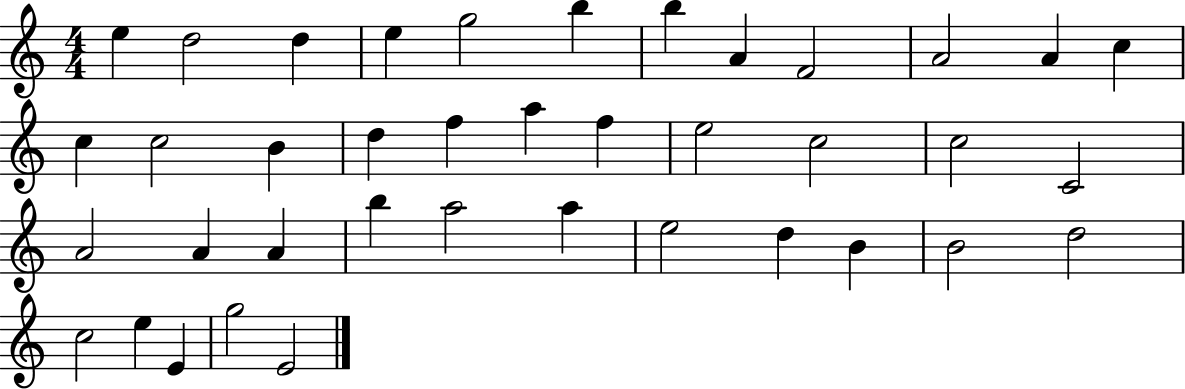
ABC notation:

X:1
T:
M:4/4
L:1/8
K:C
e2 d4 d2 | e2 g4 b2 | b2 A2 F4 | A4 A2 c2 |
c2 c4 B2 | d2 f2 a2 f2 | e4 c4 | c4 C4 |
A4 A2 A2 | b2 a4 a2 | e4 d2 B2 | B4 d4 |
c4 e2 E2 | g4 E4 |]